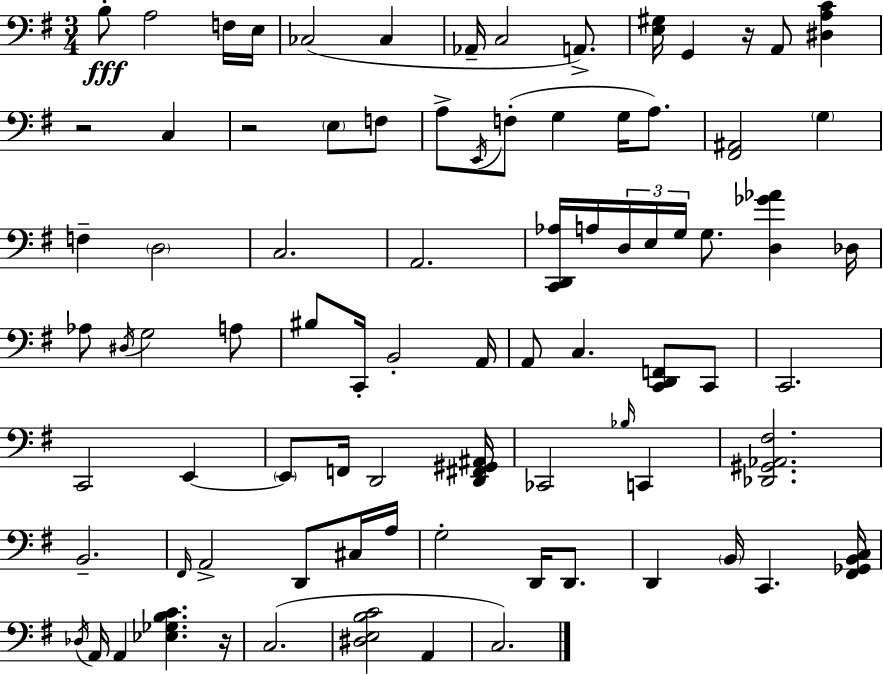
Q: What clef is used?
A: bass